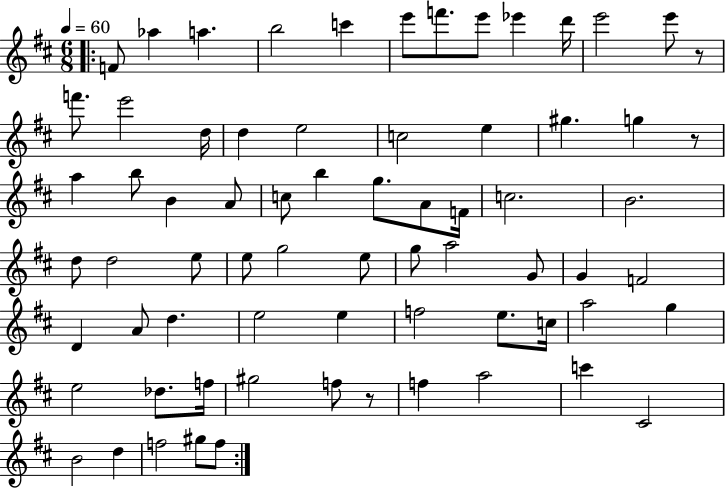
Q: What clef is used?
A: treble